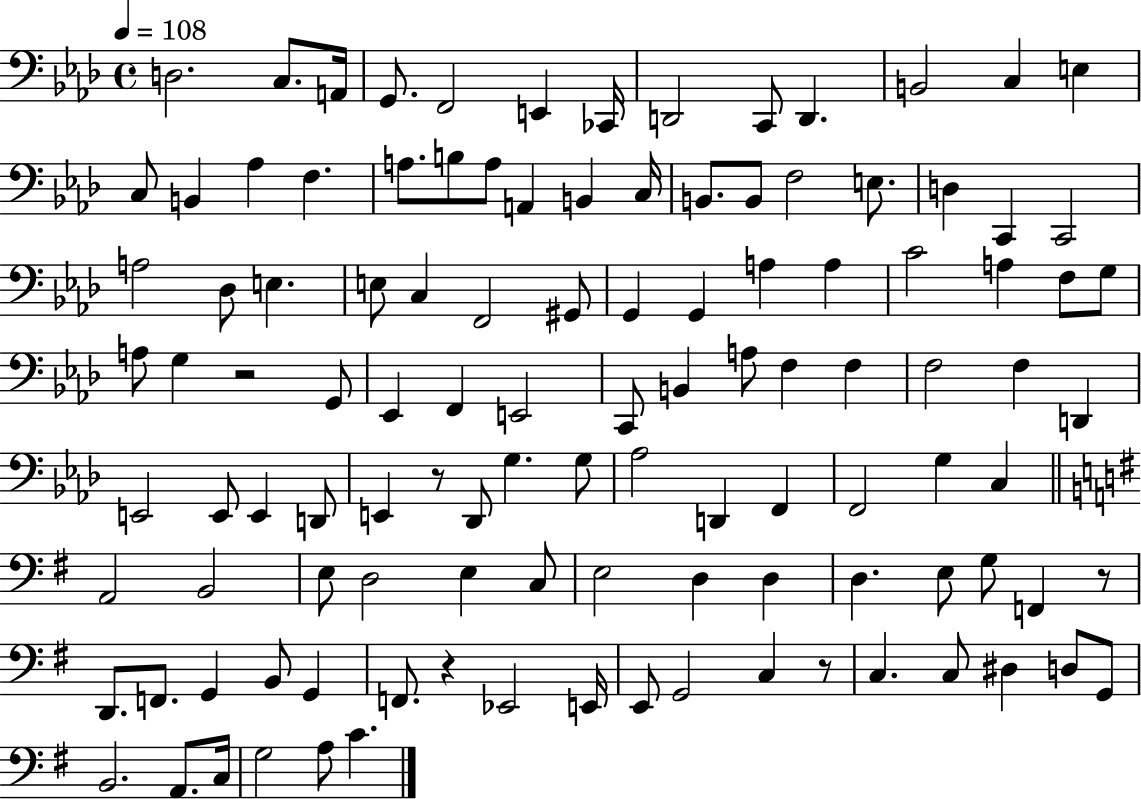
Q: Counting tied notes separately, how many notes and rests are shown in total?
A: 113